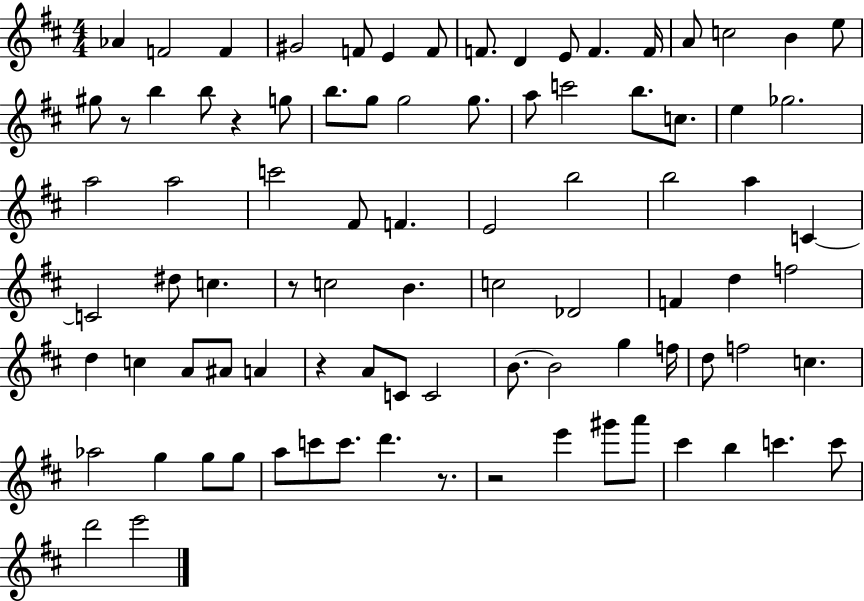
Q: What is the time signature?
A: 4/4